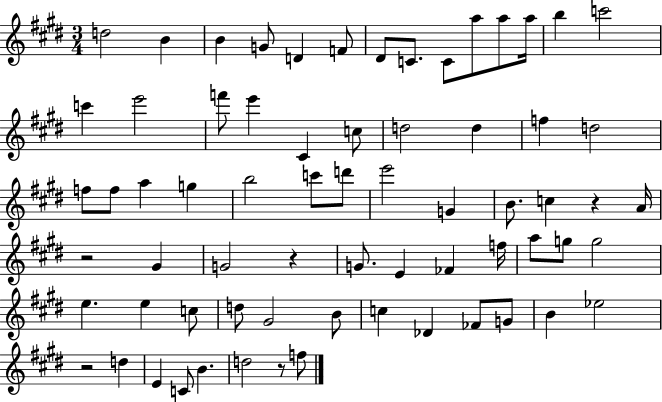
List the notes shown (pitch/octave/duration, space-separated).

D5/h B4/q B4/q G4/e D4/q F4/e D#4/e C4/e. C4/e A5/e A5/e A5/s B5/q C6/h C6/q E6/h F6/e E6/q C#4/q C5/e D5/h D5/q F5/q D5/h F5/e F5/e A5/q G5/q B5/h C6/e D6/e E6/h G4/q B4/e. C5/q R/q A4/s R/h G#4/q G4/h R/q G4/e. E4/q Fb4/q F5/s A5/e G5/e G5/h E5/q. E5/q C5/e D5/e G#4/h B4/e C5/q Db4/q Fb4/e G4/e B4/q Eb5/h R/h D5/q E4/q C4/e B4/q. D5/h R/e F5/e